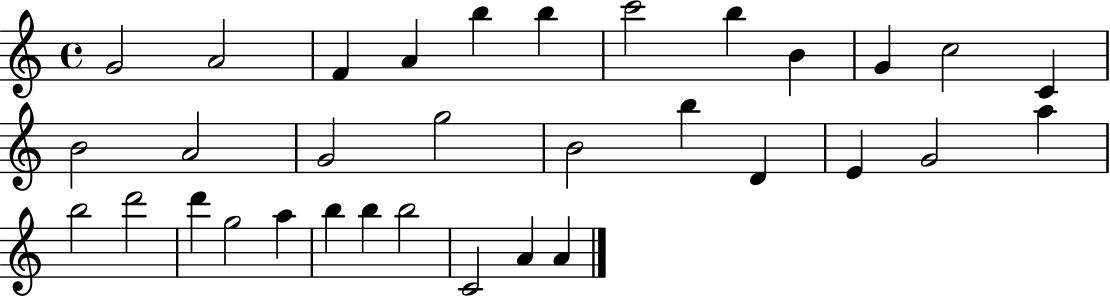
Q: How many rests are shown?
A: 0